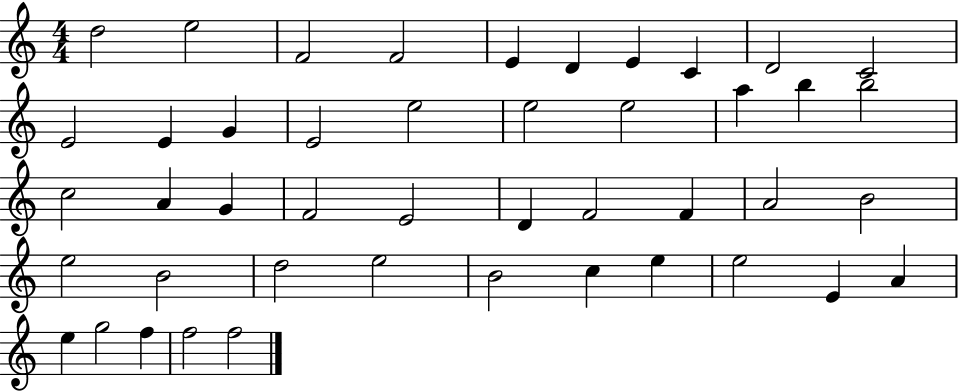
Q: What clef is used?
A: treble